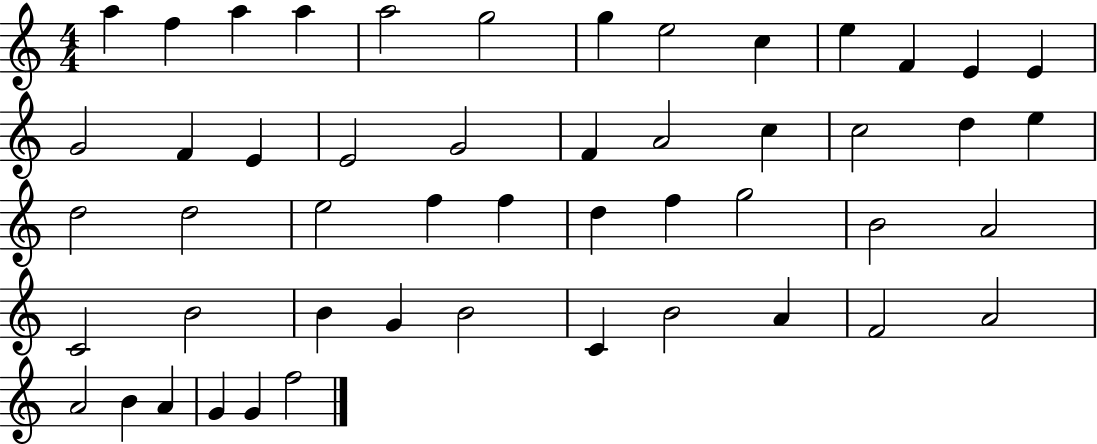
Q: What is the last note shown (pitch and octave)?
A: F5